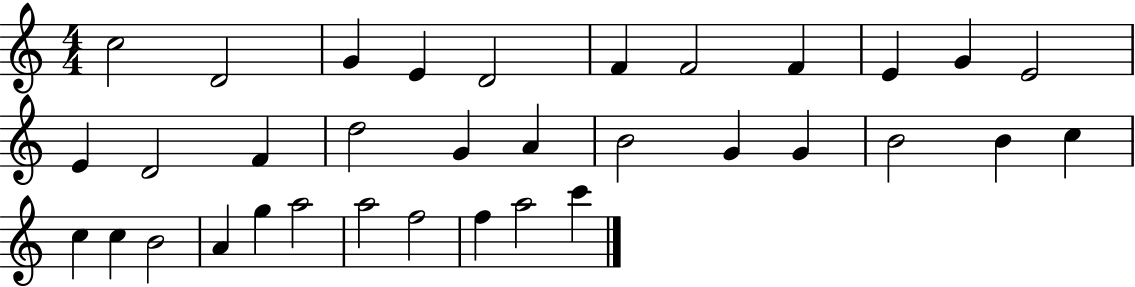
C5/h D4/h G4/q E4/q D4/h F4/q F4/h F4/q E4/q G4/q E4/h E4/q D4/h F4/q D5/h G4/q A4/q B4/h G4/q G4/q B4/h B4/q C5/q C5/q C5/q B4/h A4/q G5/q A5/h A5/h F5/h F5/q A5/h C6/q